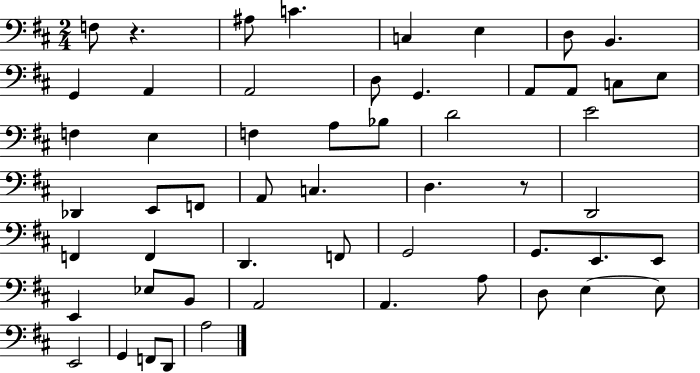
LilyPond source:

{
  \clef bass
  \numericTimeSignature
  \time 2/4
  \key d \major
  f8 r4. | ais8 c'4. | c4 e4 | d8 b,4. | \break g,4 a,4 | a,2 | d8 g,4. | a,8 a,8 c8 e8 | \break f4 e4 | f4 a8 bes8 | d'2 | e'2 | \break des,4 e,8 f,8 | a,8 c4. | d4. r8 | d,2 | \break f,4 f,4 | d,4. f,8 | g,2 | g,8. e,8. e,8 | \break e,4 ees8 b,8 | a,2 | a,4. a8 | d8 e4~ e8 | \break e,2 | g,4 f,8 d,8 | a2 | \bar "|."
}